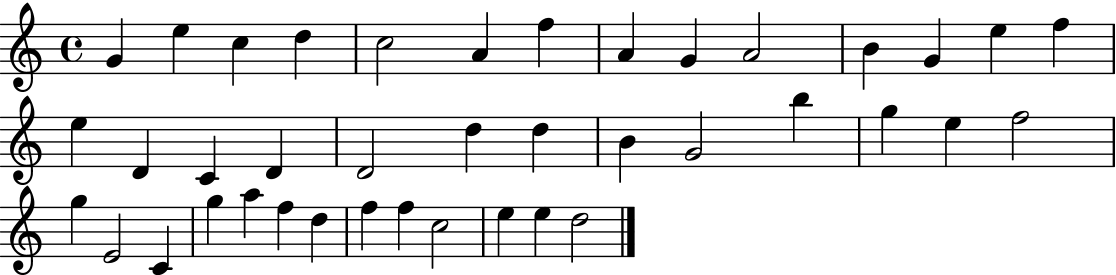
X:1
T:
M:C
L:1/8
K:C
G2 e2 c2 d2 | c4 A2 f2 | A2 G2 A4 | B2 G2 e2 f2 |
e2 D2 C2 D2 | D4 d2 d2 | B2 G4 b2 | g2 e2 f4 |
g2 E4 C2 | g2 a2 f2 d2 | f2 f2 c4 | e2 e2 d4 |]